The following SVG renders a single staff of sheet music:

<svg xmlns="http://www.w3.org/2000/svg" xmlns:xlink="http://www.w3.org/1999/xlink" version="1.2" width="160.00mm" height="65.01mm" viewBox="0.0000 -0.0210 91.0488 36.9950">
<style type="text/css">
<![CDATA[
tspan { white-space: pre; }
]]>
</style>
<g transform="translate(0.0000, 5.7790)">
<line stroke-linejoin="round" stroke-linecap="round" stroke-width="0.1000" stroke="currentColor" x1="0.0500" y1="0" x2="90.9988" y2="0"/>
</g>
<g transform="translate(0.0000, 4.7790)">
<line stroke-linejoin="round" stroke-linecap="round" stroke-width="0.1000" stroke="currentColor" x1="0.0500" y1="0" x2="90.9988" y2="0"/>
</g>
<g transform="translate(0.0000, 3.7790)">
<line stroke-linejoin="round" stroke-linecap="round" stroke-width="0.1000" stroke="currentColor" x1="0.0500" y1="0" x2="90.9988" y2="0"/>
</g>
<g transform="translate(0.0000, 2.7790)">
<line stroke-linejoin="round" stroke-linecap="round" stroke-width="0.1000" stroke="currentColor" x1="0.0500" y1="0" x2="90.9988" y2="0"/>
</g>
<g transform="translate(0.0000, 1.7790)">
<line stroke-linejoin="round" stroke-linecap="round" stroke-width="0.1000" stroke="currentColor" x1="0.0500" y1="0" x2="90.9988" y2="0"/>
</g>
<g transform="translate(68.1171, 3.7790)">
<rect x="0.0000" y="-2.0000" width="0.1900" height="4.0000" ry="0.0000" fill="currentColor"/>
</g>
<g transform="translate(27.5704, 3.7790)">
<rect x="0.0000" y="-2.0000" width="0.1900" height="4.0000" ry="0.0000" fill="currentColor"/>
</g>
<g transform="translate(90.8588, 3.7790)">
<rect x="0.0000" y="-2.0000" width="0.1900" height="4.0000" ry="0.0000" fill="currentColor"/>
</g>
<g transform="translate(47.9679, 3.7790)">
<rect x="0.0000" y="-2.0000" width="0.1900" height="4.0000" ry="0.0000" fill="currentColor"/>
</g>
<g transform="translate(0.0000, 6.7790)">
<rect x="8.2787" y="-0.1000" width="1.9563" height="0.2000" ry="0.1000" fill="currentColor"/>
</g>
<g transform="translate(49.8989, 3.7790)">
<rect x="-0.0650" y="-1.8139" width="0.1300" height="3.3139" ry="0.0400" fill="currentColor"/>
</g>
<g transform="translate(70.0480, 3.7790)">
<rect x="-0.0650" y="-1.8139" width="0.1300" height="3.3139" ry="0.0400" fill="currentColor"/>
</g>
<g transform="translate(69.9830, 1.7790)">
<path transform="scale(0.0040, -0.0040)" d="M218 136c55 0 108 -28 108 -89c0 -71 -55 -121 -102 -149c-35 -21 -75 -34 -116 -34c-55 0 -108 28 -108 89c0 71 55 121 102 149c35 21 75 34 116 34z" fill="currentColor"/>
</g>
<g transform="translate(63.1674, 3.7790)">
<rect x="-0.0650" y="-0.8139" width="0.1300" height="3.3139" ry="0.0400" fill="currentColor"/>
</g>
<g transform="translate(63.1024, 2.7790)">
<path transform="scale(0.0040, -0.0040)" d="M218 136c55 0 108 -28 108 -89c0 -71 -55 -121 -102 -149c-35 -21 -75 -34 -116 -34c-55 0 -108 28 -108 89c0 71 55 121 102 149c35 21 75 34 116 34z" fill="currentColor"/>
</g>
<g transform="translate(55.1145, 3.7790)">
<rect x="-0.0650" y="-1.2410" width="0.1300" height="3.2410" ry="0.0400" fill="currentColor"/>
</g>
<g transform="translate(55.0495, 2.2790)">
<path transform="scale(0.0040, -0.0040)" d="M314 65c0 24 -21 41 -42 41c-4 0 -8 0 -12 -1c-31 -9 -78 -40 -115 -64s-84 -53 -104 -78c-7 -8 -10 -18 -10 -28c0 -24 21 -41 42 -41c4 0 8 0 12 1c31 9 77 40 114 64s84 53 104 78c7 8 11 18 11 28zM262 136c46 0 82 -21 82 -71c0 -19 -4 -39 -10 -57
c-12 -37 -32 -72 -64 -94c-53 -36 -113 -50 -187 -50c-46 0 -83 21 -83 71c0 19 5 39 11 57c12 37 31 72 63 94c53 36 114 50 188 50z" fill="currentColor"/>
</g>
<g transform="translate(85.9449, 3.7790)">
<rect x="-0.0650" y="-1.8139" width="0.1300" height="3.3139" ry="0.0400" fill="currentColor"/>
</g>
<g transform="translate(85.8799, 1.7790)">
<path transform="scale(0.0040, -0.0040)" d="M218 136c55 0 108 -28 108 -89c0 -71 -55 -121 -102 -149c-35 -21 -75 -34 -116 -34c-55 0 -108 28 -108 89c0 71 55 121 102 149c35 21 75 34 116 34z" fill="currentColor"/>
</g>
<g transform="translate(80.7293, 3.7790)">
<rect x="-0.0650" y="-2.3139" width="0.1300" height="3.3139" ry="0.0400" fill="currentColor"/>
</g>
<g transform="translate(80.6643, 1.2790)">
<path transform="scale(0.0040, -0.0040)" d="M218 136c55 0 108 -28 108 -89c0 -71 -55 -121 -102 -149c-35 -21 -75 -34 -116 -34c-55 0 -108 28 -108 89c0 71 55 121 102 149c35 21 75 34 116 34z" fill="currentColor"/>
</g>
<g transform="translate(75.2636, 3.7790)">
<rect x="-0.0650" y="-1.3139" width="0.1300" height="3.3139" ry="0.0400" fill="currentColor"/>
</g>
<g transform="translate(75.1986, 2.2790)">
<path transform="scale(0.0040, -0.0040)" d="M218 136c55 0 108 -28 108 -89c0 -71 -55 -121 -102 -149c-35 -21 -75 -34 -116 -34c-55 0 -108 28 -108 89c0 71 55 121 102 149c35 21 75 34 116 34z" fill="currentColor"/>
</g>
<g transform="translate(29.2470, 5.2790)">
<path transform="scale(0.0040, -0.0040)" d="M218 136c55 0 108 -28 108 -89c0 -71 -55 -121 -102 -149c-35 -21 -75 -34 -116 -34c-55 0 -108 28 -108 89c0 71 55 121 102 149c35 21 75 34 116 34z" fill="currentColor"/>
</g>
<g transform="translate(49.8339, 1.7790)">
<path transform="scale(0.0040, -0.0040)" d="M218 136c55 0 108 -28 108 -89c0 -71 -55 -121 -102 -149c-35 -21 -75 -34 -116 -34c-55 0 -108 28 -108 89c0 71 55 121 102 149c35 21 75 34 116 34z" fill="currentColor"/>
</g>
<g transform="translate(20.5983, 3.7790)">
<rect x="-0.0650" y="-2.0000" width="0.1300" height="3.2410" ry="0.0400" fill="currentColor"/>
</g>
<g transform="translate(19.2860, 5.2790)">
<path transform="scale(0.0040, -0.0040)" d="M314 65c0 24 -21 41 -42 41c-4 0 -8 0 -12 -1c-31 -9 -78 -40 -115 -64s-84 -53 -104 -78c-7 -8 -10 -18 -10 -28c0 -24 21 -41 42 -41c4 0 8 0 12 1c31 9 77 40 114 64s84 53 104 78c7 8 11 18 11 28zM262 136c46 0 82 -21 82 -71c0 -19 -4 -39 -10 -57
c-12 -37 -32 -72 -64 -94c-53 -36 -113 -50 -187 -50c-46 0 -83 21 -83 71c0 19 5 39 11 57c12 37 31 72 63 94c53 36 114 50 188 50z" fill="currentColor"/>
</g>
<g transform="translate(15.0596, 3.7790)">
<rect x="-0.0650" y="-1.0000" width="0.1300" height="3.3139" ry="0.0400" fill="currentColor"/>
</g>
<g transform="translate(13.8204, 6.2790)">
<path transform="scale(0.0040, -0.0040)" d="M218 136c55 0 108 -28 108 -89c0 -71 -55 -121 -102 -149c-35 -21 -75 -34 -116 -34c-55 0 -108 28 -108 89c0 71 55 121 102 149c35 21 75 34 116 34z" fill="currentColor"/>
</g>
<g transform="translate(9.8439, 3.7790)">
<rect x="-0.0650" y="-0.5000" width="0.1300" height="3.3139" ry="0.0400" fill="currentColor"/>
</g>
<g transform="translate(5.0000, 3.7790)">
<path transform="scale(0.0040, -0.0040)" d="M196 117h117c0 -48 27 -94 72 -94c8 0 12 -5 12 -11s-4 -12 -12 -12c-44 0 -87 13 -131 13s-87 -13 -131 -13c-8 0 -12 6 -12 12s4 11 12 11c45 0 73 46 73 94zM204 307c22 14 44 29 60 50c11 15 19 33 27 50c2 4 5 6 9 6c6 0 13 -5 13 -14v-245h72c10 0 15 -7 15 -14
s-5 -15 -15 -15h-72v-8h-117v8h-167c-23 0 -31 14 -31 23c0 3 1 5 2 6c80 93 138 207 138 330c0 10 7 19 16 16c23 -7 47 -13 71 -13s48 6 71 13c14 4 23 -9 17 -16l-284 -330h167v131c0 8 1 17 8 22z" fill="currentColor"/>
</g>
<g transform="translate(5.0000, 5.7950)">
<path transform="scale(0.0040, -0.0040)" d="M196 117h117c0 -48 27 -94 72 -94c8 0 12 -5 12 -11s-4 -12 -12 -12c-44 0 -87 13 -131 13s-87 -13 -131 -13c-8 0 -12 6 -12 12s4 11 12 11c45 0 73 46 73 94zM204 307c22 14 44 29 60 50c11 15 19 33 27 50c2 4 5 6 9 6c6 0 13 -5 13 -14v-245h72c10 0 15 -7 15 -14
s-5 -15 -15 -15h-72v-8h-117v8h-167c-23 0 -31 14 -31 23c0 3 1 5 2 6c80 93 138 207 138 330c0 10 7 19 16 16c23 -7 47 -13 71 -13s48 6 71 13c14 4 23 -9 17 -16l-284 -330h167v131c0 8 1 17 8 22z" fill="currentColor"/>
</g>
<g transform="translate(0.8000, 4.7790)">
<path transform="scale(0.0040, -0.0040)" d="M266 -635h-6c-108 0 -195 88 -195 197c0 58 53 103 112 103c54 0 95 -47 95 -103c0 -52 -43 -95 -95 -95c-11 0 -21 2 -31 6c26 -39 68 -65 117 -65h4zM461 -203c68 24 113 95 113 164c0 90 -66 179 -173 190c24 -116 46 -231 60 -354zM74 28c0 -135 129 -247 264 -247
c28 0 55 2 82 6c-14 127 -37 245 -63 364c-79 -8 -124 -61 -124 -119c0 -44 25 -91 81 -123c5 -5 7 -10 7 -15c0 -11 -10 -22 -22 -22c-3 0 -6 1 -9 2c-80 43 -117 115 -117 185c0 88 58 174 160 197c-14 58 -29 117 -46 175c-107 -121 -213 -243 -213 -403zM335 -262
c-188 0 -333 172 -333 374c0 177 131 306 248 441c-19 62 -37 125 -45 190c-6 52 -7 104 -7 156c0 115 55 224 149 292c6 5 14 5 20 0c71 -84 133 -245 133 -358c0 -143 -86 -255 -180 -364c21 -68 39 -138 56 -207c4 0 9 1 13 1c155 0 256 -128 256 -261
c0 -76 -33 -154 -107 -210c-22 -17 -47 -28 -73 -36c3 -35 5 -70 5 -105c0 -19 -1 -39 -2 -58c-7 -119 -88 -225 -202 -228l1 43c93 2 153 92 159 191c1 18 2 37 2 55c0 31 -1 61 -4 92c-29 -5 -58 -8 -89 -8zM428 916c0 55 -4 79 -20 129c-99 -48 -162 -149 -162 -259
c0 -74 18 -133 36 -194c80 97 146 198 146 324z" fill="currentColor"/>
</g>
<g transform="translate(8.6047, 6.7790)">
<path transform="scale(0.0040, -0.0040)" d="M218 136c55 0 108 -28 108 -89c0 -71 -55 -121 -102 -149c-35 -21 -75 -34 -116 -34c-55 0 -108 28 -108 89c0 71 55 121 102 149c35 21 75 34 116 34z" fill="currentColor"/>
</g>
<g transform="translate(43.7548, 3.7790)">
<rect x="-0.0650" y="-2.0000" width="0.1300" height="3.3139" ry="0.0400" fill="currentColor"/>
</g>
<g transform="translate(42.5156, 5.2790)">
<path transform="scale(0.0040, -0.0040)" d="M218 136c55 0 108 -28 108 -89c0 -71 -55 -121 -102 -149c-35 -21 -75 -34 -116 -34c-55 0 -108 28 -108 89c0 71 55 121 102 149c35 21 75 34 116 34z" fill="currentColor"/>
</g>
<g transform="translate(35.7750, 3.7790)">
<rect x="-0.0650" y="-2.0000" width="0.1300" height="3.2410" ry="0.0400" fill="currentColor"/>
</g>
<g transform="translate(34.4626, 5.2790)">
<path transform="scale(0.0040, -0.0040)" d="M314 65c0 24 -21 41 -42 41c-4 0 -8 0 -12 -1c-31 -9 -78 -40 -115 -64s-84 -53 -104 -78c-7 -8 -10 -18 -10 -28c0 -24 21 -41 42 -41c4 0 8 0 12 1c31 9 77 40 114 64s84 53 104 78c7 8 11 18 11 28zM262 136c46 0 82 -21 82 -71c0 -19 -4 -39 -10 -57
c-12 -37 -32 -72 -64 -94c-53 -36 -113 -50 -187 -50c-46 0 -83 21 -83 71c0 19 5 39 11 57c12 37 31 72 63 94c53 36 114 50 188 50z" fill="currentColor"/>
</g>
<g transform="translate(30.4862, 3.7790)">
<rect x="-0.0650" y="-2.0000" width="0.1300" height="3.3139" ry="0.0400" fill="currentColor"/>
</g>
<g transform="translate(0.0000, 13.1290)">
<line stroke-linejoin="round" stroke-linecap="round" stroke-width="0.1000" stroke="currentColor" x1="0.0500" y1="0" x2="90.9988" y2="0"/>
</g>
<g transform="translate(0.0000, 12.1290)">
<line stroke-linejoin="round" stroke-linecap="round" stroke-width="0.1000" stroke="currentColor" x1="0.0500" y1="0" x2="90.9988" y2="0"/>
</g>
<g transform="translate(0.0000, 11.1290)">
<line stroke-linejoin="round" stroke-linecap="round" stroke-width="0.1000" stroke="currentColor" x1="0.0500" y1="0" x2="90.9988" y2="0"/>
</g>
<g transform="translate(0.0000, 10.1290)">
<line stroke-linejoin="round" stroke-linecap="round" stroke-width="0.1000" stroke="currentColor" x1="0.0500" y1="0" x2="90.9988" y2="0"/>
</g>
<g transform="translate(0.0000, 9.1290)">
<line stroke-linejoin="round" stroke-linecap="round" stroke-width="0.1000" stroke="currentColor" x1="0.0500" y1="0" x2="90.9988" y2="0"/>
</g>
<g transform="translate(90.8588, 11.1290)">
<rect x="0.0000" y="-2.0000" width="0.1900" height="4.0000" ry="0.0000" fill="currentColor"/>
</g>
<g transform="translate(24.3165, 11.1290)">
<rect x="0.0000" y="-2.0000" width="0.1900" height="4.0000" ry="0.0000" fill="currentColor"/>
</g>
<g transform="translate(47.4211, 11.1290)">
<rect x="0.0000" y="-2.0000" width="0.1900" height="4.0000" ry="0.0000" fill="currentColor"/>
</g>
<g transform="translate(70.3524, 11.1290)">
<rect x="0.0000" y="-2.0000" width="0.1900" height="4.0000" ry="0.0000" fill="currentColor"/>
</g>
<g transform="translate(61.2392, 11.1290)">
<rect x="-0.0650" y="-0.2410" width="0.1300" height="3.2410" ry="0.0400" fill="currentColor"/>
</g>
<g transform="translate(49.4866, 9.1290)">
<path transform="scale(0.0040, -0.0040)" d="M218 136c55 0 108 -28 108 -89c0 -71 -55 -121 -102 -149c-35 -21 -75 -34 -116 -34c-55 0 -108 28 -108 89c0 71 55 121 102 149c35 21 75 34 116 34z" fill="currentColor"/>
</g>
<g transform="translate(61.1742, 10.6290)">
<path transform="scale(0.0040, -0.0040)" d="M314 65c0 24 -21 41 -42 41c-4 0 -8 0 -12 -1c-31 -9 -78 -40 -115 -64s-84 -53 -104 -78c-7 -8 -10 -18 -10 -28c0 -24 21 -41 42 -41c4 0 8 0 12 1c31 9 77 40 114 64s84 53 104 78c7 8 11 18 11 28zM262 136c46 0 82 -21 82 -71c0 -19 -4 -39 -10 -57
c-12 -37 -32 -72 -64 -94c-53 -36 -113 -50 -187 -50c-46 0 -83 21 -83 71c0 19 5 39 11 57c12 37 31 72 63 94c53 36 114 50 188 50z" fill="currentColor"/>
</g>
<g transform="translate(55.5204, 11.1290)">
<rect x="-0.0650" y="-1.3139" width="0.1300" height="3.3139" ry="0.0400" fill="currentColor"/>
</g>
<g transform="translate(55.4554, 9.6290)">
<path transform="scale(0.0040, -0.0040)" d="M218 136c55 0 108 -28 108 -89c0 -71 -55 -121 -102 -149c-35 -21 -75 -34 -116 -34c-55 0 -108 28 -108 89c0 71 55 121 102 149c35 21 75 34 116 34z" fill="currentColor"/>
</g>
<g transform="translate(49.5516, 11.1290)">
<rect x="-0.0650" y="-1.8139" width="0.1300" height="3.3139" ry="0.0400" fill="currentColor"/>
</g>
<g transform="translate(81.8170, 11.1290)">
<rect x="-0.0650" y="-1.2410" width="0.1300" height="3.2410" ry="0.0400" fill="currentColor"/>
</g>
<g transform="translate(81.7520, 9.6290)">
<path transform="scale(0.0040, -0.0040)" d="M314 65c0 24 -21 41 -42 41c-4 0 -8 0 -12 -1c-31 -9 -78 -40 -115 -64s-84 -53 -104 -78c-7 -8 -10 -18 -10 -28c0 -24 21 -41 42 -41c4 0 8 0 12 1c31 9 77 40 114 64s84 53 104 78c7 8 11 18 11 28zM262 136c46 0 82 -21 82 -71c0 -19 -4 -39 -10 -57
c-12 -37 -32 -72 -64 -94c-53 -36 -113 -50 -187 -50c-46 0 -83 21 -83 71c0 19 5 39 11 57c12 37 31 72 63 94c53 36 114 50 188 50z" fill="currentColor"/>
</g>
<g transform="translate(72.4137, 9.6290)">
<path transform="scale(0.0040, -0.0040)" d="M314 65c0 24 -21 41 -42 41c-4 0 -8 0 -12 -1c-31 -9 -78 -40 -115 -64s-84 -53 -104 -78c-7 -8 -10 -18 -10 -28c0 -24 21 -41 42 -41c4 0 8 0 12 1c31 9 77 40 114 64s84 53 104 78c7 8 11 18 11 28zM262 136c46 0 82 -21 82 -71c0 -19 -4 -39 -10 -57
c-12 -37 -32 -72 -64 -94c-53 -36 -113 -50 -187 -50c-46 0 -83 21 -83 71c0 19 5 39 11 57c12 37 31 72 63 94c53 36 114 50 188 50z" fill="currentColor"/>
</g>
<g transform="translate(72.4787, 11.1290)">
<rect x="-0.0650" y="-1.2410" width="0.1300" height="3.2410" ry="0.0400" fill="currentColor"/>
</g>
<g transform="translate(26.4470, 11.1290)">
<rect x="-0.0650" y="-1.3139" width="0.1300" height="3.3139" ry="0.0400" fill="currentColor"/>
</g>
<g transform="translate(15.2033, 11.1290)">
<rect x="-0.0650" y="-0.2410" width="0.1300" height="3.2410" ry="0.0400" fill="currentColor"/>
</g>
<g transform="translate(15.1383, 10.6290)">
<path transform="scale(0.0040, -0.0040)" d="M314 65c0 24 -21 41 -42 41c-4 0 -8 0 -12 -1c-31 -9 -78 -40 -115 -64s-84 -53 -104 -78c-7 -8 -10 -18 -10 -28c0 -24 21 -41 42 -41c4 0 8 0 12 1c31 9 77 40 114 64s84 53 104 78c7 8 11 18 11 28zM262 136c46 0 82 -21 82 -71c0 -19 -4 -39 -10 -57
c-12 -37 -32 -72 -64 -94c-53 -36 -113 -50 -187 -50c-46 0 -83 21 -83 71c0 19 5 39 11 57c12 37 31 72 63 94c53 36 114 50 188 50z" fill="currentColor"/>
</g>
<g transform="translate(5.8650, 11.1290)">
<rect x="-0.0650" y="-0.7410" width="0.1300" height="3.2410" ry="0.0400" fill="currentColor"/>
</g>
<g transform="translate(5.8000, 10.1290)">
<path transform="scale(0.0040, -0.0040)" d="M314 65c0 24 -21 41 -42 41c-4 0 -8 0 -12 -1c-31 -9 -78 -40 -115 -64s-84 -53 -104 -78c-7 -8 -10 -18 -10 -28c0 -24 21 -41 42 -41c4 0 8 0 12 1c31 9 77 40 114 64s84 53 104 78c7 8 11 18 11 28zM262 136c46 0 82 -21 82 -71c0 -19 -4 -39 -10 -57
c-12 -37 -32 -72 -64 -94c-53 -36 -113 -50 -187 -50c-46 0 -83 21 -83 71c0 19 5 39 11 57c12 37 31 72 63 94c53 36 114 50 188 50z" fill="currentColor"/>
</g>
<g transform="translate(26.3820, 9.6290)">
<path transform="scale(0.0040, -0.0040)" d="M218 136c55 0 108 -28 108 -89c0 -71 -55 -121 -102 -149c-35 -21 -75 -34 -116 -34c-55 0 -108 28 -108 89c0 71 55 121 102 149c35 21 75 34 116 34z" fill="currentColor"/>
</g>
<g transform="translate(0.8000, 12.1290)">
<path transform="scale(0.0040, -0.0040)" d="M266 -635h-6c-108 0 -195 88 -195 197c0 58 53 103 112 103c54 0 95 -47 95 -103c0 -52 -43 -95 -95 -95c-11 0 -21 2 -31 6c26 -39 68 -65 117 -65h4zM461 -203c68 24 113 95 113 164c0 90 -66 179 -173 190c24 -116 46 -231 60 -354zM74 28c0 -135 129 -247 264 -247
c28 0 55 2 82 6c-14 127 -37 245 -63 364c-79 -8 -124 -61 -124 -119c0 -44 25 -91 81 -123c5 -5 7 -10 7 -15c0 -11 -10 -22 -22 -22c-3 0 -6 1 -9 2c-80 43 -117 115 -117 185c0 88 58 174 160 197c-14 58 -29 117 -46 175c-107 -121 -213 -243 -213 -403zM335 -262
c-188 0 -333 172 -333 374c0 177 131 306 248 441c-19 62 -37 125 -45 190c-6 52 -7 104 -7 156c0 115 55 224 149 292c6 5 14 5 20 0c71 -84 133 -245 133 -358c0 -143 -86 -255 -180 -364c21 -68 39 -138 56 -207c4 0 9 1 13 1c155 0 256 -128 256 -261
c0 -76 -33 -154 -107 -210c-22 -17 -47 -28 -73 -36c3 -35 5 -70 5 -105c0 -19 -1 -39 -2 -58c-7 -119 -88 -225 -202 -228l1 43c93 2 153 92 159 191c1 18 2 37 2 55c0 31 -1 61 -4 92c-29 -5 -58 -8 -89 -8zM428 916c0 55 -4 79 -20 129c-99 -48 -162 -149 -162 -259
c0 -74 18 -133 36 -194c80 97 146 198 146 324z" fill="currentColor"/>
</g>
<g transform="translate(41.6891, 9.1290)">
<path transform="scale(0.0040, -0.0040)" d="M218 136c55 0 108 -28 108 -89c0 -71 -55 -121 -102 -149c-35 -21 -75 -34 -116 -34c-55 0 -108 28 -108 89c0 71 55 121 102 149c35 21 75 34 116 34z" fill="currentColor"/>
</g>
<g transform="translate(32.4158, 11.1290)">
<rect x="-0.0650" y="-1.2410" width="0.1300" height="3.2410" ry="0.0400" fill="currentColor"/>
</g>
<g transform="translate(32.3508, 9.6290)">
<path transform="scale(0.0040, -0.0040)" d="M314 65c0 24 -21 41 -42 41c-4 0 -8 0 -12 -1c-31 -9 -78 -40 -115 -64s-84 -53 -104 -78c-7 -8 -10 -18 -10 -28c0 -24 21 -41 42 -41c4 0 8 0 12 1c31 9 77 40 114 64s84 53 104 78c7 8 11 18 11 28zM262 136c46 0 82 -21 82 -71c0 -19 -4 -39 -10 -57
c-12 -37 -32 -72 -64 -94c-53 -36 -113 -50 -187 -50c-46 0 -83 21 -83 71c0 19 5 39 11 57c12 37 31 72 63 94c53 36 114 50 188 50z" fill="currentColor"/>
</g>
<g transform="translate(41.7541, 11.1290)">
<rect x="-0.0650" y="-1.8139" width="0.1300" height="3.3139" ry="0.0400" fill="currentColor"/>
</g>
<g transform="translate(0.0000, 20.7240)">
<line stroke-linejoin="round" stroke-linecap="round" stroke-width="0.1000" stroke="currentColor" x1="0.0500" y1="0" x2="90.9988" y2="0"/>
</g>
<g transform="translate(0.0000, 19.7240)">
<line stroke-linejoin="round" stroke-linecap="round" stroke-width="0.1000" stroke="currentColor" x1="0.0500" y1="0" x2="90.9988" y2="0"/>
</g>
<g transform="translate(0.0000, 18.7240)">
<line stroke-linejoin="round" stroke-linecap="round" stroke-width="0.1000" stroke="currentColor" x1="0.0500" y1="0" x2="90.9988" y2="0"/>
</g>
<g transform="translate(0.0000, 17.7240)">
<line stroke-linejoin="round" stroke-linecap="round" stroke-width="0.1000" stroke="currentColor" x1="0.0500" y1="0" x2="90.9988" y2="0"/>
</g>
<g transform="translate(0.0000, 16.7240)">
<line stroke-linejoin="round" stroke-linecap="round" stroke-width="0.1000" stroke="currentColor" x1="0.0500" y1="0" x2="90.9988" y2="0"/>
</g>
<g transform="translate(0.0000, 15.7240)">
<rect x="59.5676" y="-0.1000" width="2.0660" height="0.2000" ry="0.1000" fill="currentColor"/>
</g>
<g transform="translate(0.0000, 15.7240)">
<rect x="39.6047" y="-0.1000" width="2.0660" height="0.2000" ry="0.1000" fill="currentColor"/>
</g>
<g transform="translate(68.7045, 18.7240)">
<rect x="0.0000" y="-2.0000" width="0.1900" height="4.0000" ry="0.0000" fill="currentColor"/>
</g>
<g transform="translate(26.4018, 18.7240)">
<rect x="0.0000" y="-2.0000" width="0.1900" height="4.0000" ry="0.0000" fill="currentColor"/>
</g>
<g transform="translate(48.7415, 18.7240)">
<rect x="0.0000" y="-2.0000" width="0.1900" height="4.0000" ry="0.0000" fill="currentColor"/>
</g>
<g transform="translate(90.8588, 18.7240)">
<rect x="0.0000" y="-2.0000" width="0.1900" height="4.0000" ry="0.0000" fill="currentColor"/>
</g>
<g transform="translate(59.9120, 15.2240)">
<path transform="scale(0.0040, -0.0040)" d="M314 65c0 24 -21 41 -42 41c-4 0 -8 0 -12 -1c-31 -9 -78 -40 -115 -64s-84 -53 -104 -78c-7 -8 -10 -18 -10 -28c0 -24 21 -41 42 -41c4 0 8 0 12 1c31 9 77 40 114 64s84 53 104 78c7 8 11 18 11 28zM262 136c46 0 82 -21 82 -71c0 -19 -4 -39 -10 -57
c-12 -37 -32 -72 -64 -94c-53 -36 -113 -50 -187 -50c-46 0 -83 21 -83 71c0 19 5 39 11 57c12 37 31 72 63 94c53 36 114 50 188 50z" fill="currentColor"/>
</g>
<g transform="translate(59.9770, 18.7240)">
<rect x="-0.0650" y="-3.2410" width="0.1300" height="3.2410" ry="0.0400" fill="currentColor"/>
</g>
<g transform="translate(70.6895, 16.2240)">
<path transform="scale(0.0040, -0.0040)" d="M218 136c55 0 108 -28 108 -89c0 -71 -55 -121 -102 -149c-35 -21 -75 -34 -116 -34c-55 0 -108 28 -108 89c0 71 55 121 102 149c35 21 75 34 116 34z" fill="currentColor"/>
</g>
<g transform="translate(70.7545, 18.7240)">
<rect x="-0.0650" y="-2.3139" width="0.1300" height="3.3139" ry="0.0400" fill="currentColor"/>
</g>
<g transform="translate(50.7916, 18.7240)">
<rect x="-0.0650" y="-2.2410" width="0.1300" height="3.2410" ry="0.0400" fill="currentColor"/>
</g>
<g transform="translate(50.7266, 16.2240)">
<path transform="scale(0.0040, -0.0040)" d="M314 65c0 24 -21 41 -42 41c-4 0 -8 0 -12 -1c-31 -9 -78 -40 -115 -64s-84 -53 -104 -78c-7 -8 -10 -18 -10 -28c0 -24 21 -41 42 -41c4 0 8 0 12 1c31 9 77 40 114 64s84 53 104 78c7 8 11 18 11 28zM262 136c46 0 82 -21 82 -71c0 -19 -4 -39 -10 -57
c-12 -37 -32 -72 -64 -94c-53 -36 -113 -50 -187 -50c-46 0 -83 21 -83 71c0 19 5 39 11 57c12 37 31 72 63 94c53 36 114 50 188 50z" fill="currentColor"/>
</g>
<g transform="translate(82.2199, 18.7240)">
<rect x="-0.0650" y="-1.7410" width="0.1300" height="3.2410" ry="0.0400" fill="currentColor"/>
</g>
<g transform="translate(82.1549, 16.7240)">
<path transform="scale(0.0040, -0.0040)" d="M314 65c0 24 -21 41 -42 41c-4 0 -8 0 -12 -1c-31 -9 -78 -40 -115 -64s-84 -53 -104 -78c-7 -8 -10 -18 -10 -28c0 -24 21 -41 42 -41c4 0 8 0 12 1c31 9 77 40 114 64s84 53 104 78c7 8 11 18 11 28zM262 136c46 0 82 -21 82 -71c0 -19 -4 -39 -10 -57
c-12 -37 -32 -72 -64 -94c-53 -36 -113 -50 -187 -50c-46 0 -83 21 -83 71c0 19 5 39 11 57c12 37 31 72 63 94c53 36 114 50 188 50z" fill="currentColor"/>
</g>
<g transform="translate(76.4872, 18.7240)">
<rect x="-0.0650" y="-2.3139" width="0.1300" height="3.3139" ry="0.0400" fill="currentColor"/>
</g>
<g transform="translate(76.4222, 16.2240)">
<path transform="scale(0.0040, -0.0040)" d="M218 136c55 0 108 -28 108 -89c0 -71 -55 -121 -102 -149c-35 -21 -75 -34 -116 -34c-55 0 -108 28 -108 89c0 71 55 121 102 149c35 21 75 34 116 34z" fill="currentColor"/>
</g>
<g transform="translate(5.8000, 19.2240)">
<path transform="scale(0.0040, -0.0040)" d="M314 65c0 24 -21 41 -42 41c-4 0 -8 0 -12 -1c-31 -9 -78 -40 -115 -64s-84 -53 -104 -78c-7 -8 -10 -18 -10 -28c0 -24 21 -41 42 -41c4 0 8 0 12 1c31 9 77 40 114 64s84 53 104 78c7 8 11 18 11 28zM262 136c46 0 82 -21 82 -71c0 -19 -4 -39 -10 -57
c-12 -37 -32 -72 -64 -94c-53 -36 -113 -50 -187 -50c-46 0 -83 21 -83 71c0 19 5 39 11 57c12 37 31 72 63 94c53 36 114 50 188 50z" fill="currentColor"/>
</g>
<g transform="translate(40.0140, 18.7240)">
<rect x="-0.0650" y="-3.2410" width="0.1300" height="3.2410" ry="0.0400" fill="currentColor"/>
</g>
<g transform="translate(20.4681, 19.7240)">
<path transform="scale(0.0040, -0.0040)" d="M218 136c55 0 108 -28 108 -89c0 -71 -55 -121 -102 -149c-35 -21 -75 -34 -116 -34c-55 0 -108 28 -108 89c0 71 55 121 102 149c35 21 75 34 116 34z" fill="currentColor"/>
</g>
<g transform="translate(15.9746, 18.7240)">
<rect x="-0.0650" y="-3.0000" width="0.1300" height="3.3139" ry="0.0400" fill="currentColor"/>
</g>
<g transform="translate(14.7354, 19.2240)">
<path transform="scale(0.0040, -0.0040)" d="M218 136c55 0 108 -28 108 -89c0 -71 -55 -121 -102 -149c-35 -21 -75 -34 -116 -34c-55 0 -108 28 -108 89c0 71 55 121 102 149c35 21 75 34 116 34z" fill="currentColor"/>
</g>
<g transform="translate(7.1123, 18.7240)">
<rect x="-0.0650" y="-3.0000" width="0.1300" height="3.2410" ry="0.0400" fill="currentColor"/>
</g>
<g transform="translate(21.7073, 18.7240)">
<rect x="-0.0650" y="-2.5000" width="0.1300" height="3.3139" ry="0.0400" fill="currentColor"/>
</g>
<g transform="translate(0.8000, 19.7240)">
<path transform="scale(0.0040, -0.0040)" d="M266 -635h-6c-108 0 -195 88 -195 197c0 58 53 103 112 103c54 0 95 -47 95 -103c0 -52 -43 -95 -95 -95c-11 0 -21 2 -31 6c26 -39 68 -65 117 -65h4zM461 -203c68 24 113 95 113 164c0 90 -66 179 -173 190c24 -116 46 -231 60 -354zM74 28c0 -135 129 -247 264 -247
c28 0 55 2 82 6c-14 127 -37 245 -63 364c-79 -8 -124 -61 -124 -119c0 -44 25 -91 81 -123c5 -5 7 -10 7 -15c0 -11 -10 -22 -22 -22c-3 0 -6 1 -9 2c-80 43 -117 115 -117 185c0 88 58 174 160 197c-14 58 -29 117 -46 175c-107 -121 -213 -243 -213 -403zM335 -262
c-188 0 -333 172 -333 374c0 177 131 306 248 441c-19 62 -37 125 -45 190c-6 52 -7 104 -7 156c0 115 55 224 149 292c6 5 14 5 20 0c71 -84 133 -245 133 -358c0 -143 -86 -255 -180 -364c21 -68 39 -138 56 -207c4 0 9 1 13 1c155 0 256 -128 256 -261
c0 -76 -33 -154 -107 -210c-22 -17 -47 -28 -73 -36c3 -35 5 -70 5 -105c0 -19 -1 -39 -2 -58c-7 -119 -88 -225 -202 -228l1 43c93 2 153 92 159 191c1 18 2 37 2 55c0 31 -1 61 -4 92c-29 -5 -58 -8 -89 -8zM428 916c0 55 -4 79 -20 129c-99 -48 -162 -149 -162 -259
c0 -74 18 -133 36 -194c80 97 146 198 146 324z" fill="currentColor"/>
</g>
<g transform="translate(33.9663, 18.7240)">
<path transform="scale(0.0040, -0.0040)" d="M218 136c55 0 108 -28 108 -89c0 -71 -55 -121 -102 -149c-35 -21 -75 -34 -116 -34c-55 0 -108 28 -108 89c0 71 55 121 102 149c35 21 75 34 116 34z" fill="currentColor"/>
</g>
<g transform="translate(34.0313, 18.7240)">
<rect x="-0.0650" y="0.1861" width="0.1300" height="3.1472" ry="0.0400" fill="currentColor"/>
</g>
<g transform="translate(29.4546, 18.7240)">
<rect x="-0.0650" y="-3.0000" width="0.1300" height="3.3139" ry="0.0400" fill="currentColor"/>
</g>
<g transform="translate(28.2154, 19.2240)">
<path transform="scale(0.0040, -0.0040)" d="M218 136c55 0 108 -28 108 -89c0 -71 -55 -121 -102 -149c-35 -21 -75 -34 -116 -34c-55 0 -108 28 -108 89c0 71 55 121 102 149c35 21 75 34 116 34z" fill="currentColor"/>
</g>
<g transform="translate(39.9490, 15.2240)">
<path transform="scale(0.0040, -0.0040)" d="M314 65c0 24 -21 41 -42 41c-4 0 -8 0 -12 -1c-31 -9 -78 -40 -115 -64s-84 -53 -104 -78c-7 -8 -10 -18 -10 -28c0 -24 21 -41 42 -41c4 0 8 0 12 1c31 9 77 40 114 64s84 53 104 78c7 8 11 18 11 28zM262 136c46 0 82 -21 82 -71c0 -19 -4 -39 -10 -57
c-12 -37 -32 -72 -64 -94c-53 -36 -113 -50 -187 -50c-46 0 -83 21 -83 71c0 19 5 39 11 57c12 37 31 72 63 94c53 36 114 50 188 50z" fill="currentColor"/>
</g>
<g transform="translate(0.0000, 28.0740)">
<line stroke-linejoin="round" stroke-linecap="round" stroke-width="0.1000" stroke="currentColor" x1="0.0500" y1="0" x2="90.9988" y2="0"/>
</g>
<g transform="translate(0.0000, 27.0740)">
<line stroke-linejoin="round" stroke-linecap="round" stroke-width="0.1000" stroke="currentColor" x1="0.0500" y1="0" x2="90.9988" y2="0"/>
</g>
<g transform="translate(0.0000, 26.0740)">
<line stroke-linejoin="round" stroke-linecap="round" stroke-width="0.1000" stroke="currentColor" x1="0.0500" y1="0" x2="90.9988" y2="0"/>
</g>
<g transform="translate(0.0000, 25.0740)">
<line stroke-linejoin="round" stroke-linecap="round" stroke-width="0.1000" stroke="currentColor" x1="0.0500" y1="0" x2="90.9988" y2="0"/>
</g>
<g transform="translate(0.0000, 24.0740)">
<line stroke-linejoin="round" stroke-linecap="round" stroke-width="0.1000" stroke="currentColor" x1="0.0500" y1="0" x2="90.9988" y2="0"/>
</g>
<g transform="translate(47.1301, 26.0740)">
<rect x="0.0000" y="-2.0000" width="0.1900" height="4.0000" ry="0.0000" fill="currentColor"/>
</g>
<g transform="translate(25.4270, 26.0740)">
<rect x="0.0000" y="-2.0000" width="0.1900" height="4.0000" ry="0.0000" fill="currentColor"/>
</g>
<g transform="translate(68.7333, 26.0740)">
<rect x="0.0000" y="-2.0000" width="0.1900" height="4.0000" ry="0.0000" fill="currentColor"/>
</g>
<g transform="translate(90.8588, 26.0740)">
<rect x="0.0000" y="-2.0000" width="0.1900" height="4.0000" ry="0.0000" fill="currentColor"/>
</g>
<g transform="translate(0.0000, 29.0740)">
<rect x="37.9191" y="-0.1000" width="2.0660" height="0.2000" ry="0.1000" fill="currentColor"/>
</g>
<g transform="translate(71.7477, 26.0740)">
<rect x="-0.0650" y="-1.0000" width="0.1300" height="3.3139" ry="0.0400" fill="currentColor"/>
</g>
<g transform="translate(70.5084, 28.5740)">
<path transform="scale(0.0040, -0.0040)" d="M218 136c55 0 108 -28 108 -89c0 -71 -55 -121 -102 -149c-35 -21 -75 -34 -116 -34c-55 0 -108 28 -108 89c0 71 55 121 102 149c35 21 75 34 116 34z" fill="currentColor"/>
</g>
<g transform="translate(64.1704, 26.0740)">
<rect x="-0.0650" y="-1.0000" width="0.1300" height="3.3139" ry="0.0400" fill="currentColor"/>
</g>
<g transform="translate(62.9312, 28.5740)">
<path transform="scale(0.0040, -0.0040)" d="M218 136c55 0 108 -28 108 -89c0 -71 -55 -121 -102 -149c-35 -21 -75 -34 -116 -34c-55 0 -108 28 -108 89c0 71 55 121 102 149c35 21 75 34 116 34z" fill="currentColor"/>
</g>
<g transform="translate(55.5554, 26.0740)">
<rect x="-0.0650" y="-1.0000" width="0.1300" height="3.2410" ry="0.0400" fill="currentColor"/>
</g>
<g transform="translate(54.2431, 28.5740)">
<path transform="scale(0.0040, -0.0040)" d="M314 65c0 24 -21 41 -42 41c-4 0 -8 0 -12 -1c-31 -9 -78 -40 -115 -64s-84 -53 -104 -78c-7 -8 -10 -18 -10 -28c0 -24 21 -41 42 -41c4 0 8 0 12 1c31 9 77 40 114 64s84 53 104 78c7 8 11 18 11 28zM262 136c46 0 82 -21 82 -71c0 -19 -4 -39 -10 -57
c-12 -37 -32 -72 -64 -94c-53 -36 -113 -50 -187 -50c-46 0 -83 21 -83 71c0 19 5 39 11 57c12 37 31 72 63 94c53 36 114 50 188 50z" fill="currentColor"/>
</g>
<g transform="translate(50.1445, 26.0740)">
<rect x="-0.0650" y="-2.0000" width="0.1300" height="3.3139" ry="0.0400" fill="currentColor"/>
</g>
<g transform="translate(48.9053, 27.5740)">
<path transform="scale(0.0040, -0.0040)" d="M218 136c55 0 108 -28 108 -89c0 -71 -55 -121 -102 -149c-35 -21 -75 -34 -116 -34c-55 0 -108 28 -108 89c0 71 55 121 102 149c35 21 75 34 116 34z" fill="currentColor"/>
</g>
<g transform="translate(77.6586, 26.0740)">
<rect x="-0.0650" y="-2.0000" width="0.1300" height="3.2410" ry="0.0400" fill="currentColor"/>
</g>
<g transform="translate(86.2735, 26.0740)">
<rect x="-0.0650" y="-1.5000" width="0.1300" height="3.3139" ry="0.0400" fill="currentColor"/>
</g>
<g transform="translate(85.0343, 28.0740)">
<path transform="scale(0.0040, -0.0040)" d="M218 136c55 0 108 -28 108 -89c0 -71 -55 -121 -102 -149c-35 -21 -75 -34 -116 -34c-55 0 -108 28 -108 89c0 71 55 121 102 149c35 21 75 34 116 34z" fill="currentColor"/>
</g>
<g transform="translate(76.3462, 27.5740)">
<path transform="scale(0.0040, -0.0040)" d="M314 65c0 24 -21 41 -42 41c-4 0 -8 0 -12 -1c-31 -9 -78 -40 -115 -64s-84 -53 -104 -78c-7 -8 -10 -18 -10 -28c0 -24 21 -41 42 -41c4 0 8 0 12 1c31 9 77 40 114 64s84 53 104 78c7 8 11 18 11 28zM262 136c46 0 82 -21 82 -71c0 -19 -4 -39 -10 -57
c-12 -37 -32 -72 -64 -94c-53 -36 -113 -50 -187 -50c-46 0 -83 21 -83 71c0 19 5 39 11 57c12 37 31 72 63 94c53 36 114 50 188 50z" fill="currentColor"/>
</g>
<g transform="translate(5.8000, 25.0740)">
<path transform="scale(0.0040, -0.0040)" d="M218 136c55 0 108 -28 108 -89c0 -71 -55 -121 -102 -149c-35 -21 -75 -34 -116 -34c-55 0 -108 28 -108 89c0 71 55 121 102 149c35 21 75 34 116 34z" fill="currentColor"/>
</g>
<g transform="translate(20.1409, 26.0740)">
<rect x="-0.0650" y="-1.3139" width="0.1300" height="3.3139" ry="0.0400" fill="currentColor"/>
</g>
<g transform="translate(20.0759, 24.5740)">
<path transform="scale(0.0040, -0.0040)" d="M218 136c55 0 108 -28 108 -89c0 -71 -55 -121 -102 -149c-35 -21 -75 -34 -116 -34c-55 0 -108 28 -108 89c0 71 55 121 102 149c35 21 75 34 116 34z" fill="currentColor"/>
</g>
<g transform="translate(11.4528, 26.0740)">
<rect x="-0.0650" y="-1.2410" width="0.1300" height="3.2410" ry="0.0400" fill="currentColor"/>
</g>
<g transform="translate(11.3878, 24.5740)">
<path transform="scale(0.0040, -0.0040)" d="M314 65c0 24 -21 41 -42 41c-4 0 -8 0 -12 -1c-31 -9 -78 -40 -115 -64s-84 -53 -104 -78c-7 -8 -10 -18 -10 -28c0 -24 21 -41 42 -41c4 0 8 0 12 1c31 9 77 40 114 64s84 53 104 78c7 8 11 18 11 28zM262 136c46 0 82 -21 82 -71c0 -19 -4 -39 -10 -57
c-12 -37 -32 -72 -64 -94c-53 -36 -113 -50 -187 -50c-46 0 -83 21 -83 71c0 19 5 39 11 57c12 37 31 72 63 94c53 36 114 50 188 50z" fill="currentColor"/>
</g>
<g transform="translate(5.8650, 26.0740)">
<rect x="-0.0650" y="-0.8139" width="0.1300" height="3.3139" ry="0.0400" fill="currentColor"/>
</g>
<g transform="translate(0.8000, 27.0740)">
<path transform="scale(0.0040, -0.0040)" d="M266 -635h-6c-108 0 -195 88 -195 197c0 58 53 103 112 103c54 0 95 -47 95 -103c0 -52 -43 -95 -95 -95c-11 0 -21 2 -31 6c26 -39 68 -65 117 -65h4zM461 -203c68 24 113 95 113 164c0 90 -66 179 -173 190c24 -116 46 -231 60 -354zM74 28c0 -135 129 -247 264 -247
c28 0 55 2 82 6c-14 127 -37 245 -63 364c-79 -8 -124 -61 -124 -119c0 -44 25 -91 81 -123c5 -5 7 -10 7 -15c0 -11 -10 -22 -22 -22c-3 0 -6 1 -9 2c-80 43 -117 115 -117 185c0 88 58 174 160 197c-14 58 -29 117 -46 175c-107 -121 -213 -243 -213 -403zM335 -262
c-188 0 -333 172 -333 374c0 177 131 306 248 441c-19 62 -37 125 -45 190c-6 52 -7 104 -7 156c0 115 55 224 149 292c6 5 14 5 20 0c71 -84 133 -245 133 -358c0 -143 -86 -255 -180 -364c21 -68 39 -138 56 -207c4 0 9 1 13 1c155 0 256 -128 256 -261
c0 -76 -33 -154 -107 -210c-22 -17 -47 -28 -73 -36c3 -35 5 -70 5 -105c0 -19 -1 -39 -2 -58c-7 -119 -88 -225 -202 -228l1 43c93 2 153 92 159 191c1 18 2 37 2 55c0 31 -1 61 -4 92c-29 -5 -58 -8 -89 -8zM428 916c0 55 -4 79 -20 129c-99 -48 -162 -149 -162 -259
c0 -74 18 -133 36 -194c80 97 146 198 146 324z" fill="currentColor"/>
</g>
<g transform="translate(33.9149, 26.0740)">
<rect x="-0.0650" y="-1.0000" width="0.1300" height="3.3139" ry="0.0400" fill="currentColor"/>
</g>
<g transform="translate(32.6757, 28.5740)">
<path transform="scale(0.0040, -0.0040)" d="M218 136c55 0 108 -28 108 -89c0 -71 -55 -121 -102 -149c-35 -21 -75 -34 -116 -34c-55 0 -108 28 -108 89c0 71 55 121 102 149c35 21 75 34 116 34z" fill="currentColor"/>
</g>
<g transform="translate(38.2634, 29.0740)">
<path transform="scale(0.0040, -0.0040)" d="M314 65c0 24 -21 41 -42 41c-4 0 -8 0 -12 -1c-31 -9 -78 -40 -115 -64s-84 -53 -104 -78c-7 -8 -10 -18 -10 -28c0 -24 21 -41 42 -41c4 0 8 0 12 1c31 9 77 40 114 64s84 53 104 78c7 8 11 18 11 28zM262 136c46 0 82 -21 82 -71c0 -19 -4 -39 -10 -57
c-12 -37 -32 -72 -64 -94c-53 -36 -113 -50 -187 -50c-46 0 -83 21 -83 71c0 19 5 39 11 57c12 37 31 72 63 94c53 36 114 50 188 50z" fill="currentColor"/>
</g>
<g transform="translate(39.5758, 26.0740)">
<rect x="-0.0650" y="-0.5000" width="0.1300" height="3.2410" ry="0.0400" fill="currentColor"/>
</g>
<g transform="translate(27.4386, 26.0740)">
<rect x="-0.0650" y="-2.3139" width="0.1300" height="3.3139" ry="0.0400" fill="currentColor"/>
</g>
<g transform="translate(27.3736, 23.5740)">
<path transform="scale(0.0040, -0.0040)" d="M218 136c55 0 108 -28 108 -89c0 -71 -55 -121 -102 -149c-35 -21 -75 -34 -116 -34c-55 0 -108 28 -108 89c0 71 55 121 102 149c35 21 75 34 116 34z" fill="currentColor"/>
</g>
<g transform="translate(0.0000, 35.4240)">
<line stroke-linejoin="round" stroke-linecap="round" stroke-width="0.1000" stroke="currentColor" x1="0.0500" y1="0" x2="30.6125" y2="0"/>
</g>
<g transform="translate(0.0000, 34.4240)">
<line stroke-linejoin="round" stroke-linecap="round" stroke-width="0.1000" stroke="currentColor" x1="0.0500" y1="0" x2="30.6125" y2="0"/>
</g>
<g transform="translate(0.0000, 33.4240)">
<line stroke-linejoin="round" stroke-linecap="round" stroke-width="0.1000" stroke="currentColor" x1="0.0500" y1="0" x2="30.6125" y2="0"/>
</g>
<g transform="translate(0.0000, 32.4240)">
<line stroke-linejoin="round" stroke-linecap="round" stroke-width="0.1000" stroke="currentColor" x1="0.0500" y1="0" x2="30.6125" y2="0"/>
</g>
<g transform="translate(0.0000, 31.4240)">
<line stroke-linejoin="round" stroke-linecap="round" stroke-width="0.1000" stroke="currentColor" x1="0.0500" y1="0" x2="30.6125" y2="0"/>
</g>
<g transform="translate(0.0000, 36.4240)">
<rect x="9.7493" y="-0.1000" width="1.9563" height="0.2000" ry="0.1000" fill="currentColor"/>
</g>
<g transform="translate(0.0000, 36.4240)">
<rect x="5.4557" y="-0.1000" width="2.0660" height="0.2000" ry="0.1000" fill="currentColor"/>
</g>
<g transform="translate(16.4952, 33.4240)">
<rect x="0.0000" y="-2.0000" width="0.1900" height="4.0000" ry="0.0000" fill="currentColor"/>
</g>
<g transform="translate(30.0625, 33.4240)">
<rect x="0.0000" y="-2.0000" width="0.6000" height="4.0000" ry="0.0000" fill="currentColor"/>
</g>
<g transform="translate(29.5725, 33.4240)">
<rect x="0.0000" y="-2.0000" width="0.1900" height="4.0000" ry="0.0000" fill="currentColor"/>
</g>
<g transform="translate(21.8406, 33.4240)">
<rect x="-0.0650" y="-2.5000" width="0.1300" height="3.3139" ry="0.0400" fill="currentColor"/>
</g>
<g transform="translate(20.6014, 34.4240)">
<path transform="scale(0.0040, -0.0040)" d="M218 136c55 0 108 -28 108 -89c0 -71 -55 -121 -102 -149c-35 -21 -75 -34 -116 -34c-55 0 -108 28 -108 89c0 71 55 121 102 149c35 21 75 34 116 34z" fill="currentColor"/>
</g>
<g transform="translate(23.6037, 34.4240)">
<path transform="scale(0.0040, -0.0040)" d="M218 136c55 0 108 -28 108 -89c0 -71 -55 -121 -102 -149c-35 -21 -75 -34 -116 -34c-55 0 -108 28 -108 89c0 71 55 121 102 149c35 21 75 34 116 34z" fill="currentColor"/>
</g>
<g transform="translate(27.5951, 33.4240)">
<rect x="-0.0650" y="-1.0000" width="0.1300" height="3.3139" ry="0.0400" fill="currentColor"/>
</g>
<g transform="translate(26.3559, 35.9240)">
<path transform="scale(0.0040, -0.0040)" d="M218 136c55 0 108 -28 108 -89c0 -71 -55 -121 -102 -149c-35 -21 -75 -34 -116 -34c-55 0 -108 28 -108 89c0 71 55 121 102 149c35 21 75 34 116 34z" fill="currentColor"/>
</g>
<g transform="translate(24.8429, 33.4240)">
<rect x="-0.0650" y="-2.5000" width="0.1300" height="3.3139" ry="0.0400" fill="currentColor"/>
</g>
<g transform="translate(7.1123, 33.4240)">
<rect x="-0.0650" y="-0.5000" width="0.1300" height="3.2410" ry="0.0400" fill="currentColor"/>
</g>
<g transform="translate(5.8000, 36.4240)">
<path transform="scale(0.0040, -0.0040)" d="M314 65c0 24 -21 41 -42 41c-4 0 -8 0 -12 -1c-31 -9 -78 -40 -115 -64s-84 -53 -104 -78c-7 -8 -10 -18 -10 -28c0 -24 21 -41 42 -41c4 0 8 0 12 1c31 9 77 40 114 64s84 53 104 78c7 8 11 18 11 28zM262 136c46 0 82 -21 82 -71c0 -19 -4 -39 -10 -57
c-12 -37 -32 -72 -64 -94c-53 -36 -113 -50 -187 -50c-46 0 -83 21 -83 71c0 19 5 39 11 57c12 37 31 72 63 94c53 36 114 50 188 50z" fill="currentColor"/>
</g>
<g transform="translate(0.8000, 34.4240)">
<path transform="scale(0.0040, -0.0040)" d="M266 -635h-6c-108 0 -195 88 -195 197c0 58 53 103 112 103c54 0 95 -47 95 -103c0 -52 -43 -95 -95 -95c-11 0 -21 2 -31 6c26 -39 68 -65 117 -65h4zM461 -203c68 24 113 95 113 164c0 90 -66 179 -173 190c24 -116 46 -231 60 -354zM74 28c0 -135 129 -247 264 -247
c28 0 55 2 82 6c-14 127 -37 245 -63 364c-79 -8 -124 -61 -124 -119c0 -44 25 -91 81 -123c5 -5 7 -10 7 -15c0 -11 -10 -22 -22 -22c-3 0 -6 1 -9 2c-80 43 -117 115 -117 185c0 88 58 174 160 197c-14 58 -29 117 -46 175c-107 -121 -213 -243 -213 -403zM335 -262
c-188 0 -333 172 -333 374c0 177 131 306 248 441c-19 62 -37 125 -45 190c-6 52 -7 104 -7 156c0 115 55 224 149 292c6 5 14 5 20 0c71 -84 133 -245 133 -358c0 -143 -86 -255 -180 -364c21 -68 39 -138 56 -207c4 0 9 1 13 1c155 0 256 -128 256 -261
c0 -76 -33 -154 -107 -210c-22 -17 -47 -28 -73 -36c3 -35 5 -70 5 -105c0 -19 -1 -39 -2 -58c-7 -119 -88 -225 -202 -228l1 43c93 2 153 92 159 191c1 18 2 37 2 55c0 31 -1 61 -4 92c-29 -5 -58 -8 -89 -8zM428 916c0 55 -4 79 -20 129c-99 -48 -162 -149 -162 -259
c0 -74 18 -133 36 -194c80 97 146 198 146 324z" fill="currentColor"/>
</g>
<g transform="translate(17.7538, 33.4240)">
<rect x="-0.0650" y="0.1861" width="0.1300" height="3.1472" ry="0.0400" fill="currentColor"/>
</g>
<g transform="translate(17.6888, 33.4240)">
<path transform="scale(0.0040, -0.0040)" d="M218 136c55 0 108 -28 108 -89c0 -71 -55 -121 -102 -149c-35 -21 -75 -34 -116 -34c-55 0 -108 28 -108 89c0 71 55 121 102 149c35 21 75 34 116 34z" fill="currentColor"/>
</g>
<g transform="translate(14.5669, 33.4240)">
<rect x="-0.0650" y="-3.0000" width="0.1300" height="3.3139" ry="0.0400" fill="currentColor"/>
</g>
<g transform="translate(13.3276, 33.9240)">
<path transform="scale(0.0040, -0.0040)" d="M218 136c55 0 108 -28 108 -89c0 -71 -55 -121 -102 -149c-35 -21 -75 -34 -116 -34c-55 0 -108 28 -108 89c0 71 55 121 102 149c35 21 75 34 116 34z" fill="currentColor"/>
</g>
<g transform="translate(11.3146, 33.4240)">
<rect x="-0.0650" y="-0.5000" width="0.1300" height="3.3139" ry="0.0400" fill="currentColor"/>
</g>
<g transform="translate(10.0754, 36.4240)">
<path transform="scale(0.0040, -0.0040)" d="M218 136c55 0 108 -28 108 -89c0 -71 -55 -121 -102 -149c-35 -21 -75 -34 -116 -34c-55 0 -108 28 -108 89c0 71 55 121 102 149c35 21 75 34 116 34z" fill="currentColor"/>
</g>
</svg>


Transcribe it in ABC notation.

X:1
T:
M:4/4
L:1/8
K:C
C2 D2 F4 | F2 F4 F2 | f2 e4 d2 | f2 e2 g2 f2 |
d4 c4 | e2 e4 f2 | f2 e2 c4 | e4 e4 |
A4 A2 G2 | A2 B2 b4 | g4 b4 | g2 g2 f4 |
d2 e4 e2 | g2 D2 C4 | F2 D4 D2 | D2 F4 E2 |
C4 C2 A2 | B2 G2 G2 D2 |]